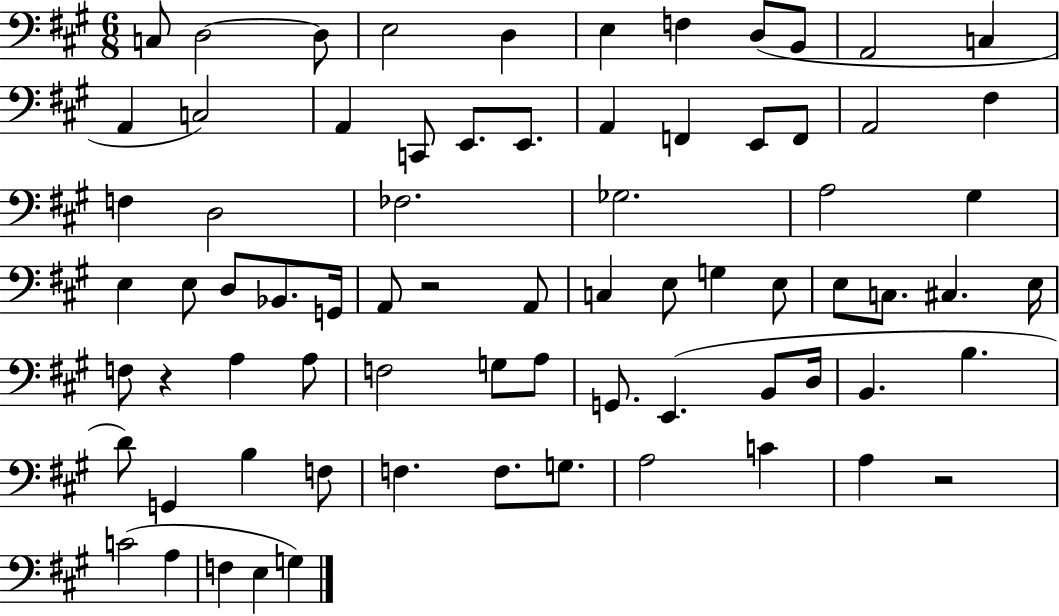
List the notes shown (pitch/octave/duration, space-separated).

C3/e D3/h D3/e E3/h D3/q E3/q F3/q D3/e B2/e A2/h C3/q A2/q C3/h A2/q C2/e E2/e. E2/e. A2/q F2/q E2/e F2/e A2/h F#3/q F3/q D3/h Fb3/h. Gb3/h. A3/h G#3/q E3/q E3/e D3/e Bb2/e. G2/s A2/e R/h A2/e C3/q E3/e G3/q E3/e E3/e C3/e. C#3/q. E3/s F3/e R/q A3/q A3/e F3/h G3/e A3/e G2/e. E2/q. B2/e D3/s B2/q. B3/q. D4/e G2/q B3/q F3/e F3/q. F3/e. G3/e. A3/h C4/q A3/q R/h C4/h A3/q F3/q E3/q G3/q